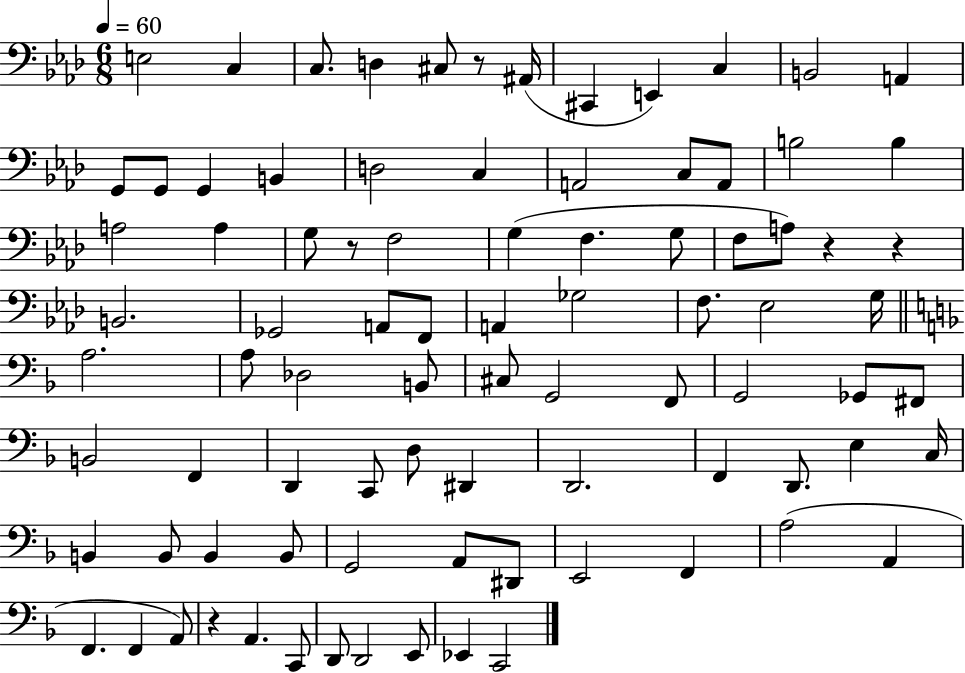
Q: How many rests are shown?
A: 5